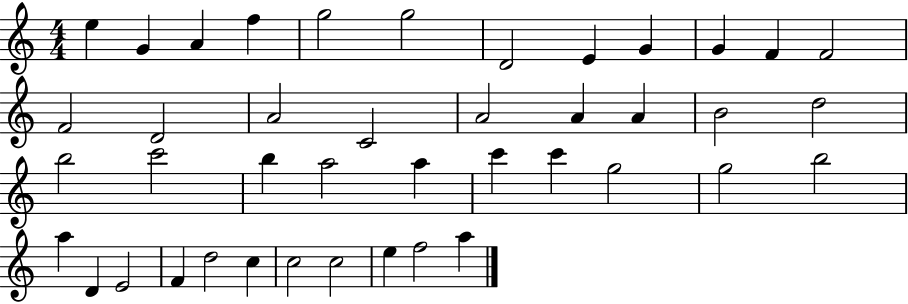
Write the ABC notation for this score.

X:1
T:
M:4/4
L:1/8
K:C
e2 G2 A2 f2 | g4 g4 | D4 E2 G2 | G2 F2 F4 |
F4 D4 | A4 C4 | A4 A2 A2 | B4 d4 |
b4 c'4 | b2 a4 a2 | c'2 c'2 g4 | g4 b4 |
a2 D2 E4 | F2 d4 c2 | c4 c4 | e2 f4 a2 |]